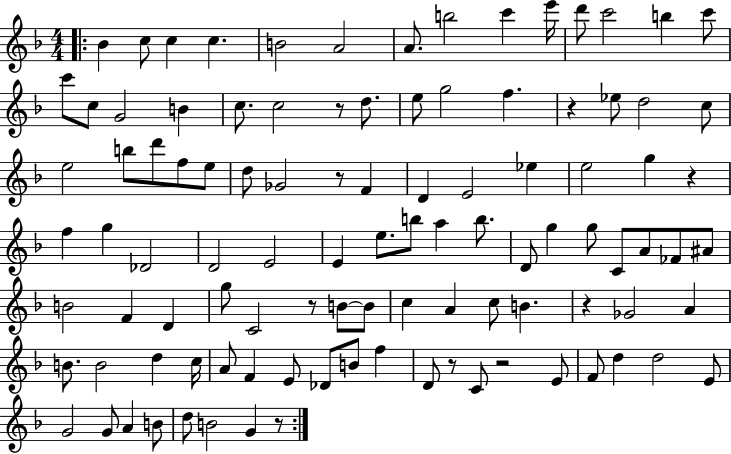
Bb4/q C5/e C5/q C5/q. B4/h A4/h A4/e. B5/h C6/q E6/s D6/e C6/h B5/q C6/e C6/e C5/e G4/h B4/q C5/e. C5/h R/e D5/e. E5/e G5/h F5/q. R/q Eb5/e D5/h C5/e E5/h B5/e D6/e F5/e E5/e D5/e Gb4/h R/e F4/q D4/q E4/h Eb5/q E5/h G5/q R/q F5/q G5/q Db4/h D4/h E4/h E4/q E5/e. B5/e A5/q B5/e. D4/e G5/q G5/e C4/e A4/e Fb4/e A#4/e B4/h F4/q D4/q G5/e C4/h R/e B4/e B4/e C5/q A4/q C5/e B4/q. R/q Gb4/h A4/q B4/e. B4/h D5/q C5/s A4/e F4/q E4/e Db4/e B4/e F5/q D4/e R/e C4/e R/h E4/e F4/e D5/q D5/h E4/e G4/h G4/e A4/q B4/e D5/e B4/h G4/q R/e